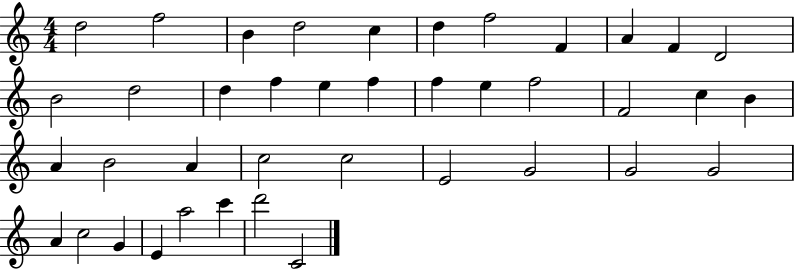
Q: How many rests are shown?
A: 0